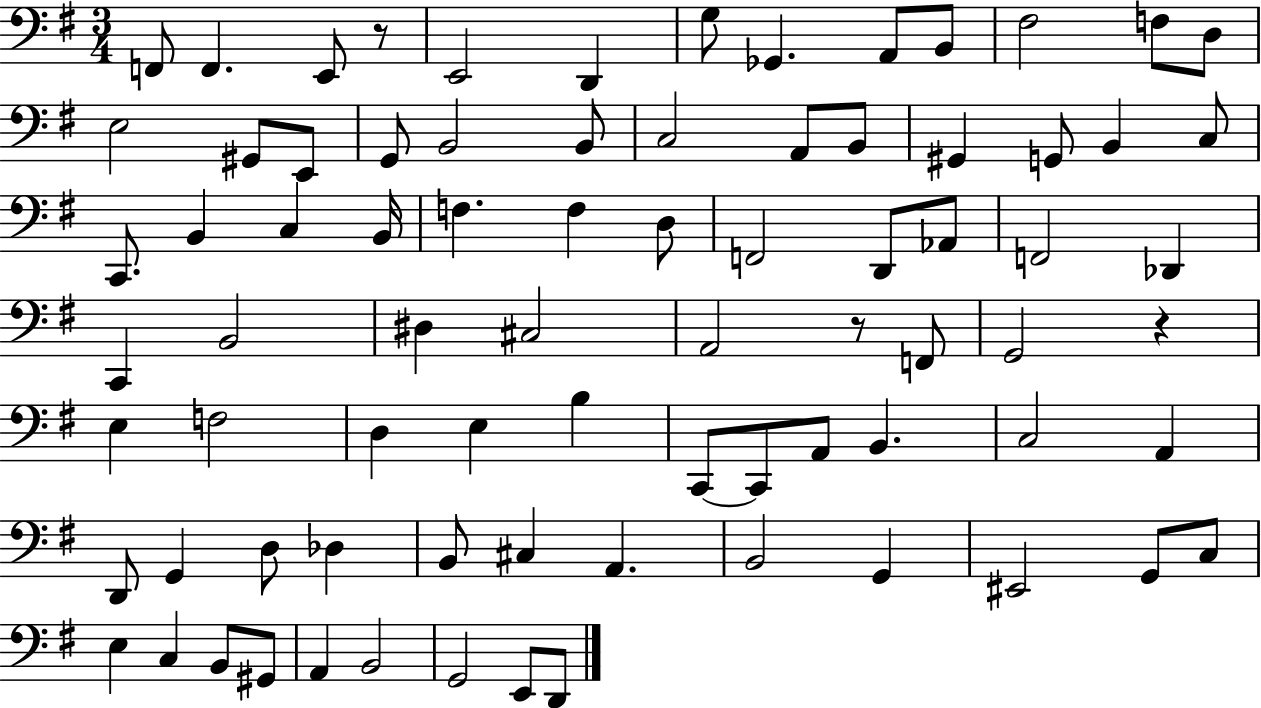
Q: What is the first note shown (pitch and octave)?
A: F2